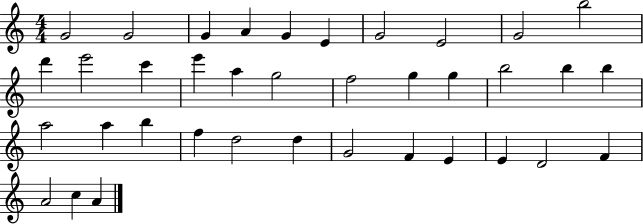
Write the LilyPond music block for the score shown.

{
  \clef treble
  \numericTimeSignature
  \time 4/4
  \key c \major
  g'2 g'2 | g'4 a'4 g'4 e'4 | g'2 e'2 | g'2 b''2 | \break d'''4 e'''2 c'''4 | e'''4 a''4 g''2 | f''2 g''4 g''4 | b''2 b''4 b''4 | \break a''2 a''4 b''4 | f''4 d''2 d''4 | g'2 f'4 e'4 | e'4 d'2 f'4 | \break a'2 c''4 a'4 | \bar "|."
}